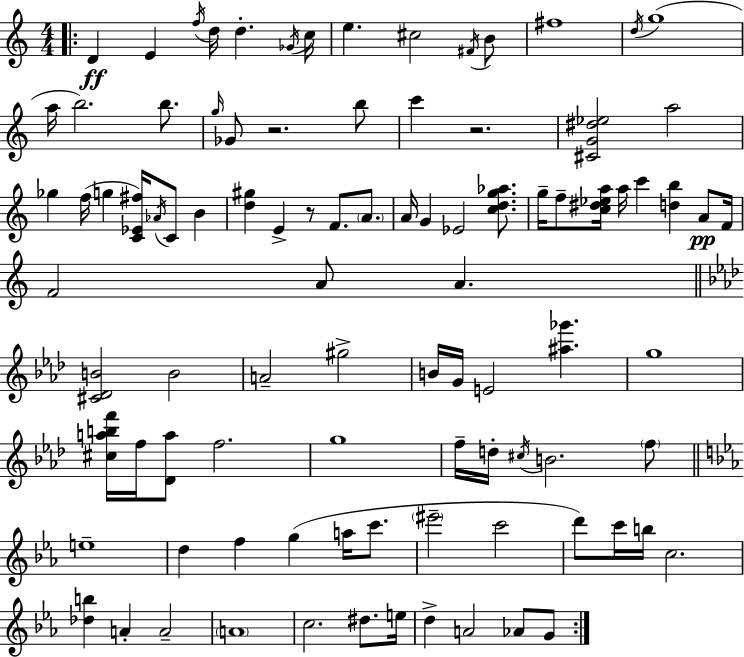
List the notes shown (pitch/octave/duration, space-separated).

D4/q E4/q {F5/s} D5/s D5/q. {Gb4/s} C5/s E5/q. C#5/h {F#4/s} B4/e F#5/w {D5/s} G5/w A5/s B5/h. B5/e. {G5/s} Gb4/e R/h. B5/e C6/q R/h. [C#4,G4,D#5,Eb5]/h A5/h Gb5/q F5/s G5/q [C4,Eb4,F#5]/s {Ab4/s} C4/e B4/q [D5,G#5]/q E4/q R/e F4/e. A4/e. A4/s G4/q Eb4/h [C5,D5,G5,Ab5]/e. G5/s F5/e [C5,D#5,Eb5,A5]/s A5/s C6/q [D5,B5]/q A4/e F4/s F4/h A4/e A4/q. [C#4,Db4,B4]/h B4/h A4/h G#5/h B4/s G4/s E4/h [A#5,Gb6]/q. G5/w [C#5,A5,B5,F6]/s F5/s [Db4,A5]/e F5/h. G5/w F5/s D5/s {C#5/s} B4/h. F5/e E5/w D5/q F5/q G5/q A5/s C6/e. E#6/h C6/h D6/e C6/s B5/s C5/h. [Db5,B5]/q A4/q A4/h A4/w C5/h. D#5/e. E5/s D5/q A4/h Ab4/e G4/e